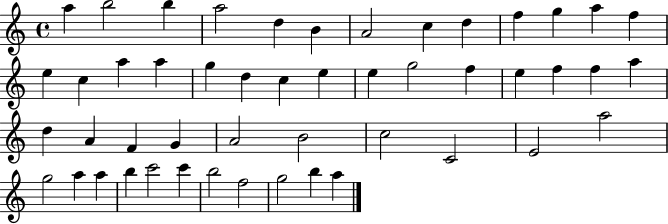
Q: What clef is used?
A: treble